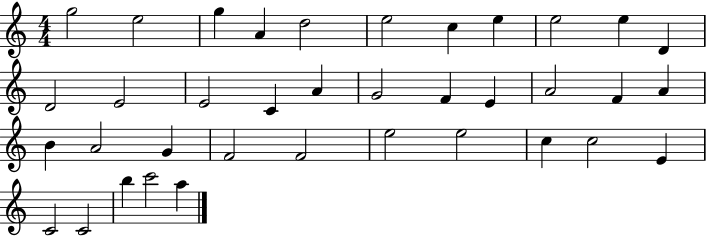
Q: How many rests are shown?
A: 0